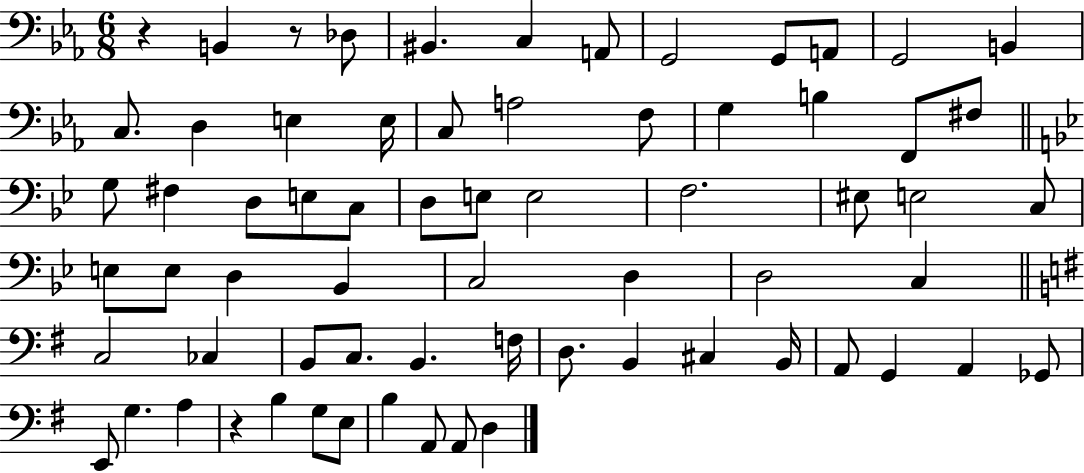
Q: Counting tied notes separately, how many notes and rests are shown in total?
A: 68